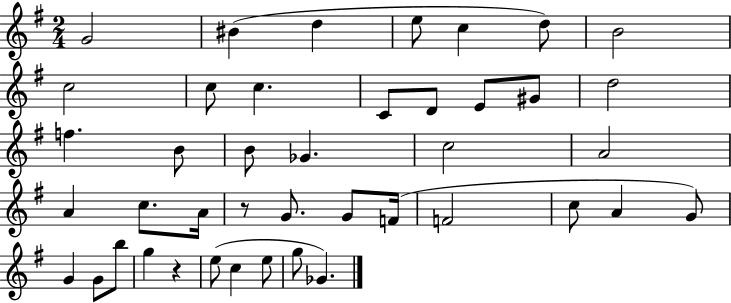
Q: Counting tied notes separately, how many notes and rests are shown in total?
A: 42